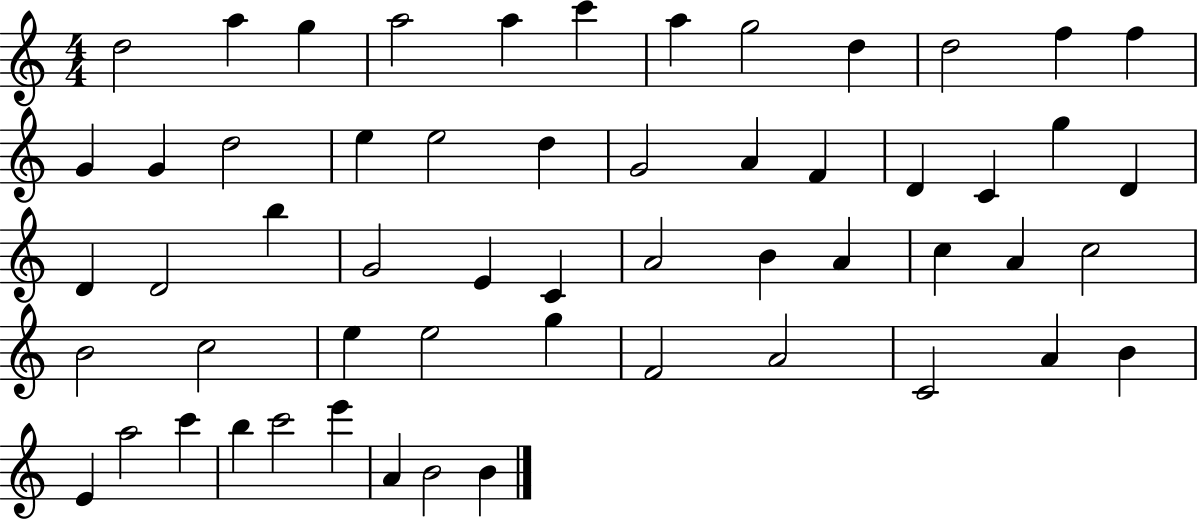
D5/h A5/q G5/q A5/h A5/q C6/q A5/q G5/h D5/q D5/h F5/q F5/q G4/q G4/q D5/h E5/q E5/h D5/q G4/h A4/q F4/q D4/q C4/q G5/q D4/q D4/q D4/h B5/q G4/h E4/q C4/q A4/h B4/q A4/q C5/q A4/q C5/h B4/h C5/h E5/q E5/h G5/q F4/h A4/h C4/h A4/q B4/q E4/q A5/h C6/q B5/q C6/h E6/q A4/q B4/h B4/q